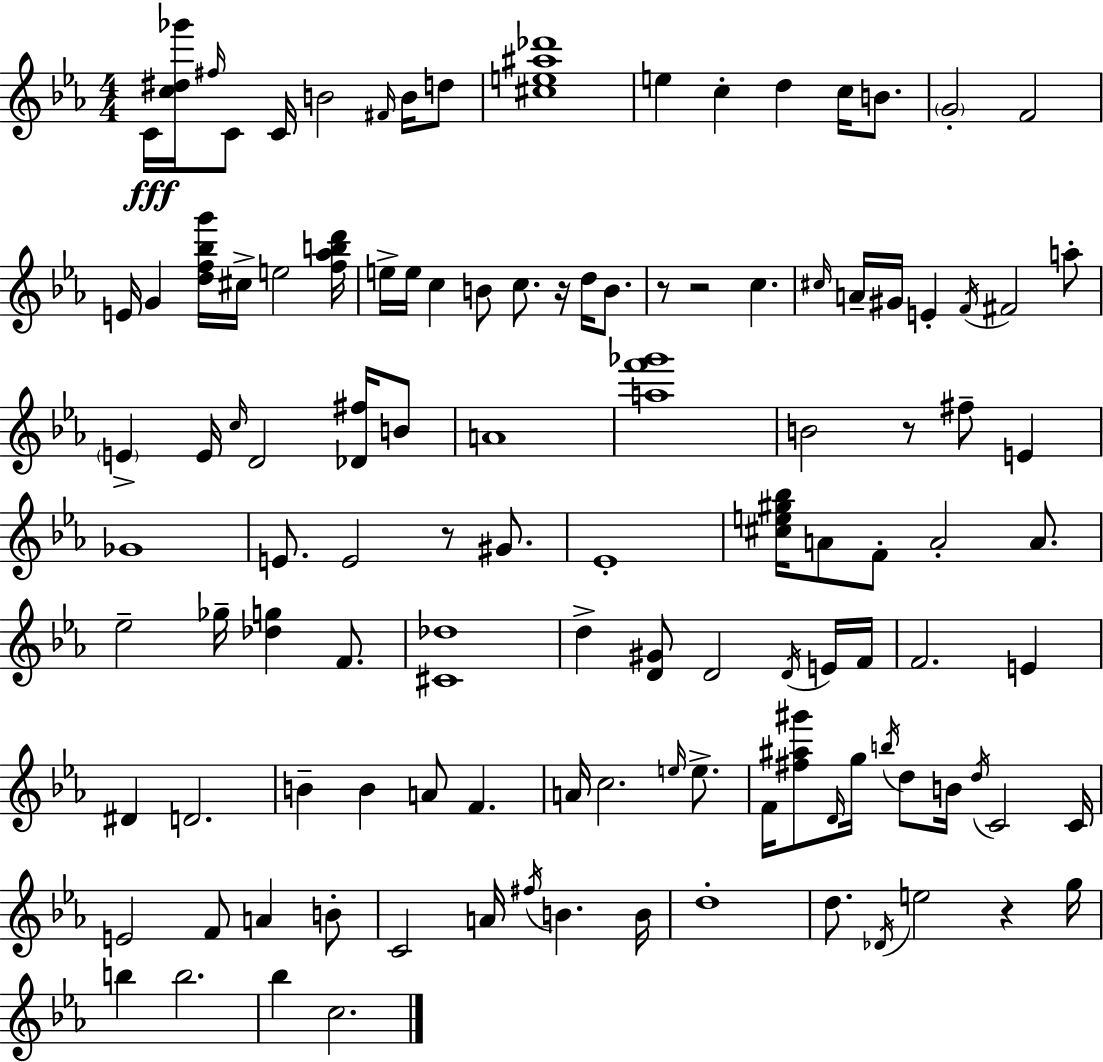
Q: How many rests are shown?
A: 6